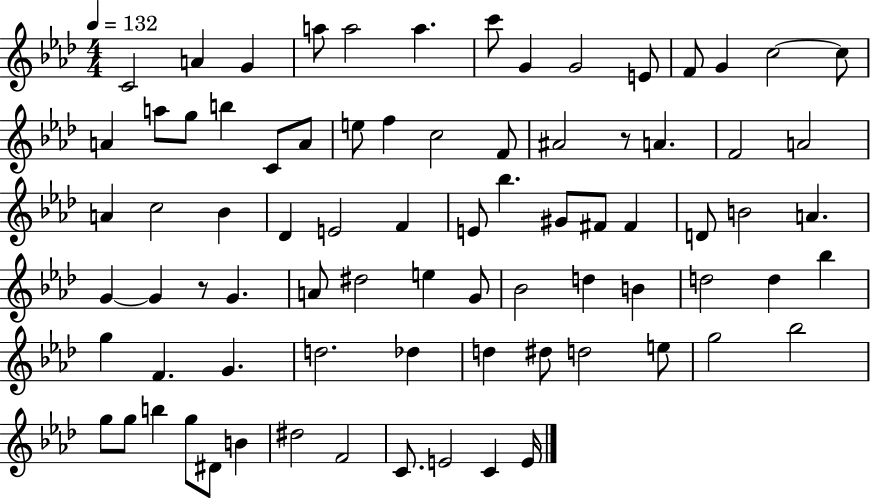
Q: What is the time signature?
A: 4/4